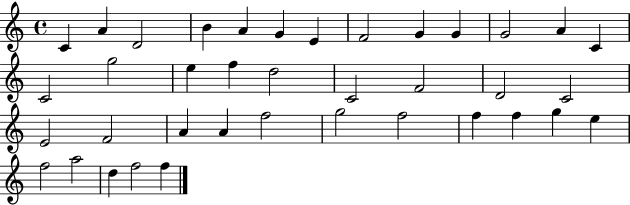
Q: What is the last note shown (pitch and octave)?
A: F5